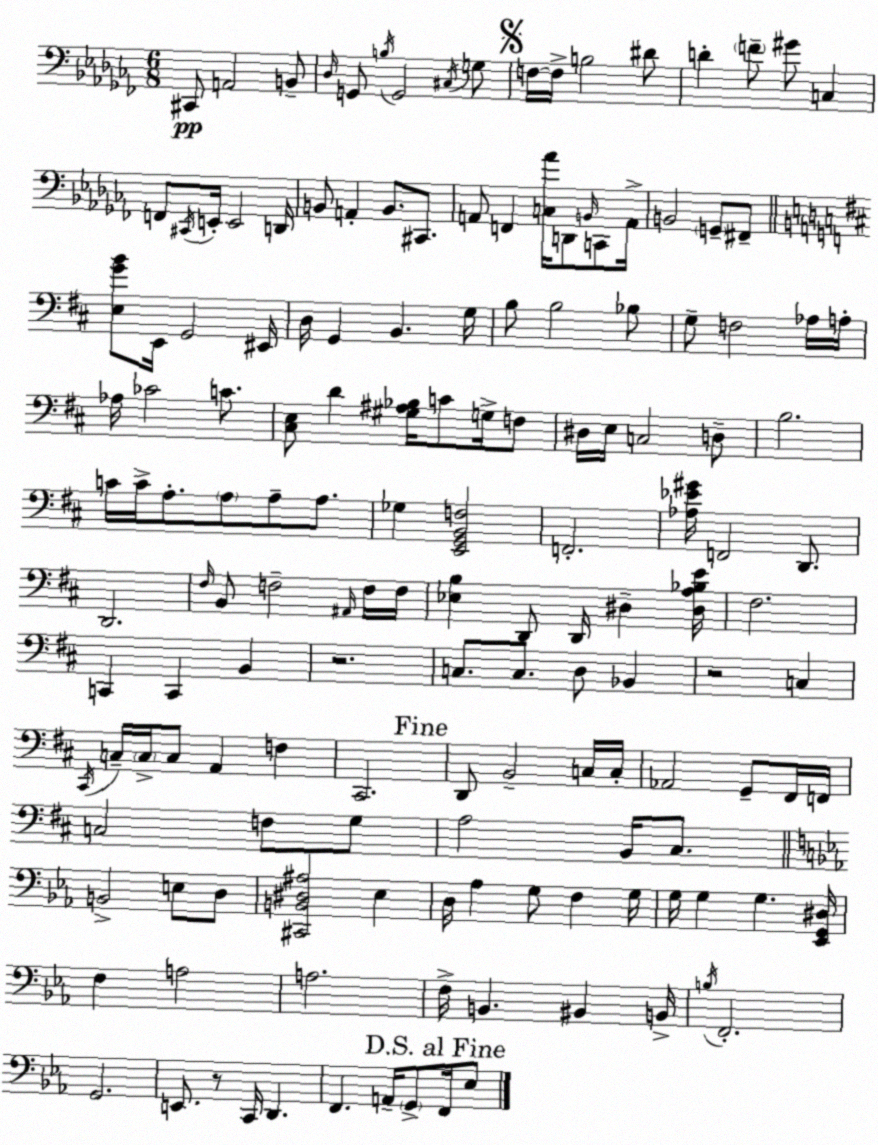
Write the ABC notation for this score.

X:1
T:
M:6/8
L:1/8
K:Abm clef=bass
!pp!^C,, =A,,4 !tenuto!=B,, | {D,/2} =G,, {/=B,/2} =G,,4 {/^C,/2} =G, !segno!| =F,/2- !accent!=F,/2 =B,4 ^D | .=D2 !tenuto!=F ^G =C,2 |
=F,, {/^C,,/2} .=E,,/2 =E,,4 =D,,/2 | =B,, .=A,,2 =B,,3/2 ^C,,3/2 | =A,, =F,,2 [=C,_A]/2 =D,, {=B,,/2} =C,, !accent!=A,,/2 | =B,,4 !tenuto!=G,, !tenuto!^F,, ||
K:D clef=bass
[E,GB] E,,/2 G,,4 ^E,,/2 | D,/2 G,,2 B,,3 G,/2 | B, B,4 _B, | !tenuto!G, =F,4 _A,/2 .=A,/2 |
_A,/2 _C4 =C3/2 | [C,E,] D2 [^G,^A,_B,]/2 =C !accent!=G,/2 =F, | ^D,/2 E,/2 =C,4 !tenuto!=D, | B,6 |
=C/2 !accent!=C/2 .A,3/2 A, !tenuto!A, A,3/2 | _G,2 [E,,=G,,B,,=F,]4 | .=F,,6 | [_A,_E^G]/2 =F,,4 D,,3/2 |
D,,6 | {F,/2} B,, !tenuto!=F,4 {^A,,/2} =F,/2 =F,/2 | [_E,B,]2 D,, D,,/2 !tenuto!^D,2 [^D,A,_B,=E]/2 | F,6 |
=C,,2 =C,,2 B,,2 | z6 | =C,3/2 =C,3/2 D, _B,,2 | z4 =C,2 |
{/C,,/2} !tenuto!=C,/2 !accent!=C,/2 =C, A,,2 =F,2 | C,,6 "^Fine"| D,, !tenuto!B,,4 =C,/2 .=C,/2 | _A,,4 !tenuto!G,, F,,/2 =F,,/2 |
=C,4 =F, G, | A,4 B,,/2 C,3/2 ||
K:Cm clef=bass
!accent!=B,,4 =E, D, | [^C,,=B,,^D,^A,]4 E,2 | D,/2 A,2 G, F,2 G,/2 | G,/2 G,2 G,3 [E,,G,,^D,]/2 |
F,2 =A,4 | =A,6 | !accent!F,/2 =B,,3 ^B,,2 !accent!=B,,/2 | {/=B,/2} .F,,6 |
G,,6 | =E,,3/2 z C,,/2 D,,3 | F,,3 !tenuto!=A,,/2 !accent!G,, F,,/2 E, "^D.S. al Fine"|]